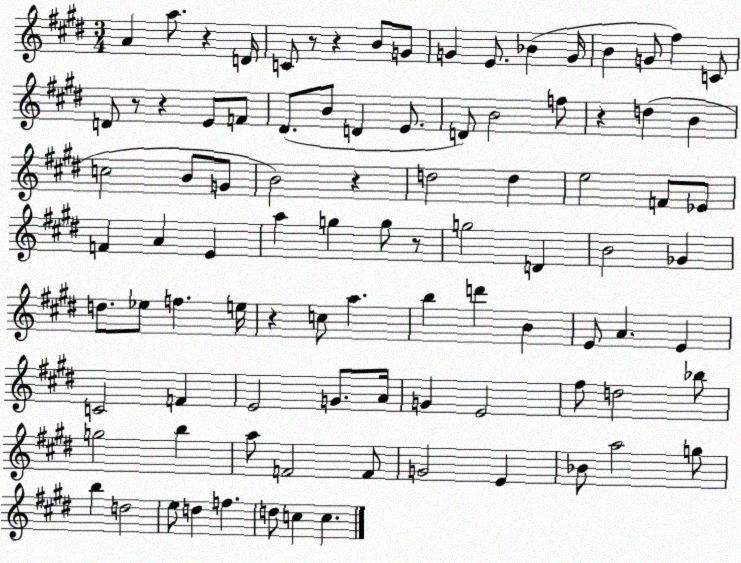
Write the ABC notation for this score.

X:1
T:
M:3/4
L:1/8
K:E
A2 a3/2 z2 =D/2 | =C z z2 B =G | =G2 E3/2 (_B2 =G/2 | B2 =G f2) =C |
=D z z2 E =F | (D3/2 B =D2 E3/2 | =D) B4 =f | z2 (=d2 B2 |
=c4 B =G | B4) z2 | =d4 =d2 | e4 =F _E |
=F2 A2 E2 | a2 =g2 =g z | =g4 =D2 | B4 _G2 |
=d3/2 _e =f3 =e/2 | z2 =c a3 | b2 =d'2 B2 | E A3 E2 |
=C4 =F2 | E4 =G3/2 A/2 | =G2 E4 | f =d4 _b |
=g4 b2 | a =F4 =F | =G4 E2 | _B a4 =g |
b2 =d4 | e =d2 =f3 | =d =c2 =c3 |]